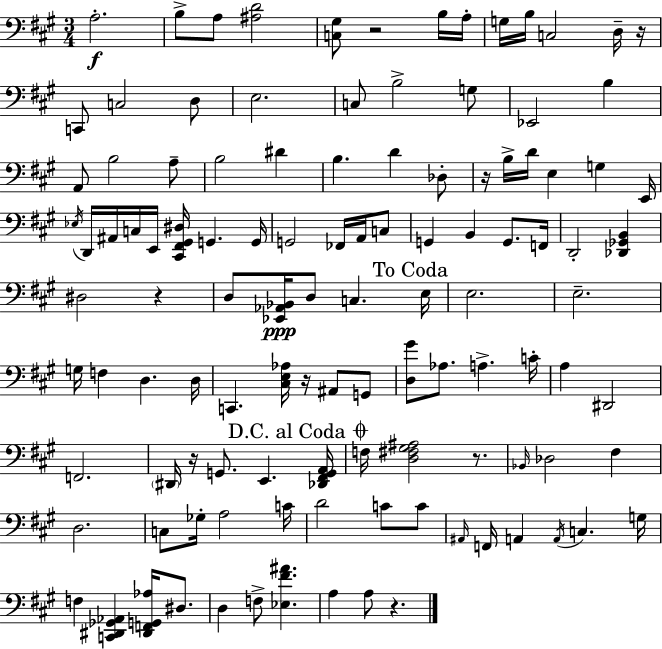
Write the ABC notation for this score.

X:1
T:
M:3/4
L:1/8
K:A clef=bass
!f!.A,6 | !accent!B, A, [^A,D]4 | [=C,G,] z4 B,/2 .A,/2 | =G,/2 B,/2 =C,4 !tenuto!D,/2 z/2 |
=C,, =C,4 D, | E,6 | =C, !accent!B,4 =G, | _E,,4 B,2 |
A,, B,4 !tenuto!A, | B,4 ^D2 | B,3 D2 ._D, | z/2 !accent!B,/2 D/2 E,2 =G,2 E,,/2 |
{/_E,/2} D,,/2 ^A,,/2 =C,/2 =E,,/2 [^C,,F,,G,,^D,]/2 =G,,3 =G,,/2 | =G,,4 _F,,/2 A,,/2 =C, | =G,,2 B,,2 =G,,3/2 =F,,/2 | .D,,4 [_D,,_G,,B,,]2 |
^D,4 z2 | D, !ppp![_E,,_A,,_B,,]/2 D, =C,3 =E,/2 "^To Coda"| E,6 | !tenuto!E,6 |
=G,/2 =F,2 D,3 D,/2 | =C,,3 [^C,E,_A,]/2 z/2 ^A,, =G,, | [D,G] _A,3/2 !accent!=A,3 .=C/2 | A,2 ^D,,4 |
=F,,6 | ^D,,/2 z/2 =G,,3/2 E,,3 [_D,,F,,=G,,A,,]/2 "^D.C. al Coda"| !coda!=F,/2 [D,^F,G,^A,]4 z3/2 | {_B,,/2} _D,4 F,2 |
D,6 | =C, ._G,/2 A,4 =C/2 | D4 =C =C | {^A,,/2} =F,,/2 =A,,2 {/=A,,/2} =C,3 =G,/2 |
=F,2 [=C,,^D,,_G,,_A,,]2 [^D,,=F,,=G,,_A,]/2 ^D,3/2 | D,2 !accent!=F, [_E,^F^A]3 | A,2 A, z3 |]